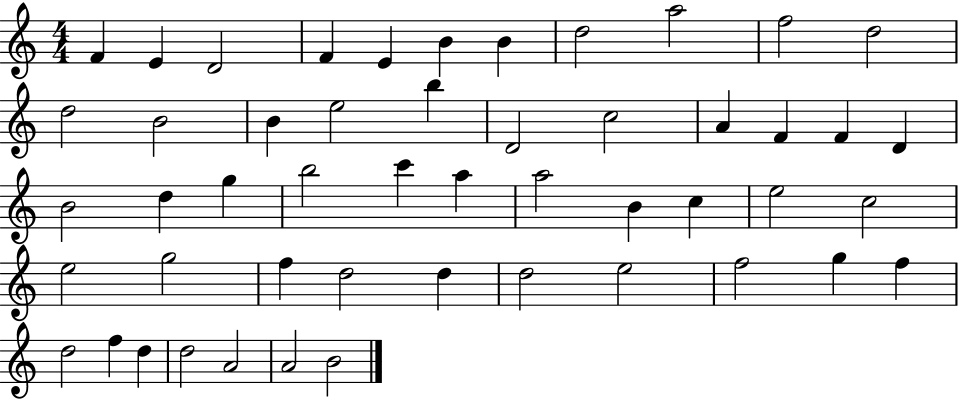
{
  \clef treble
  \numericTimeSignature
  \time 4/4
  \key c \major
  f'4 e'4 d'2 | f'4 e'4 b'4 b'4 | d''2 a''2 | f''2 d''2 | \break d''2 b'2 | b'4 e''2 b''4 | d'2 c''2 | a'4 f'4 f'4 d'4 | \break b'2 d''4 g''4 | b''2 c'''4 a''4 | a''2 b'4 c''4 | e''2 c''2 | \break e''2 g''2 | f''4 d''2 d''4 | d''2 e''2 | f''2 g''4 f''4 | \break d''2 f''4 d''4 | d''2 a'2 | a'2 b'2 | \bar "|."
}